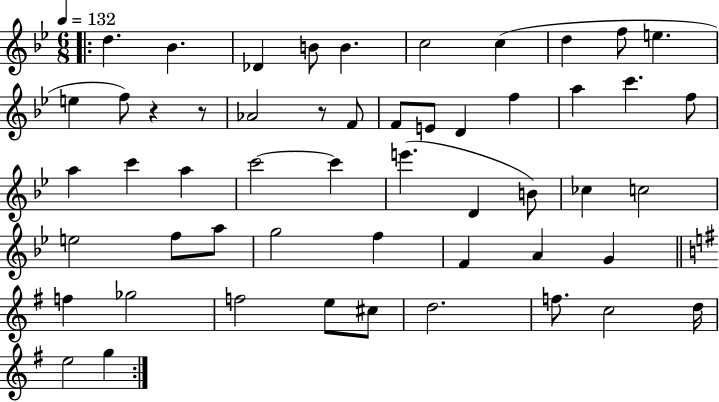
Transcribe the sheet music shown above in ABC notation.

X:1
T:
M:6/8
L:1/8
Q:1/4=132
K:Bb
|: d3 B3 | _D2 =B =B3 | c4 (c2 | d2 f =e3 |
=e2 f) z2 z | _A4 z F | F =E D2 f2 | a2 c'3 f |
a2 c'2 a2 | c'4- c'2 | (=e'3 D2 =B) | _c2 =c4 |
=e4 f a | g4 f2 | F2 A2 G2 ||
K:Em
=f2 _g4 | =f4 e ^c | d6 | =f3/2 c4 d/2 |
e4 g2 :|